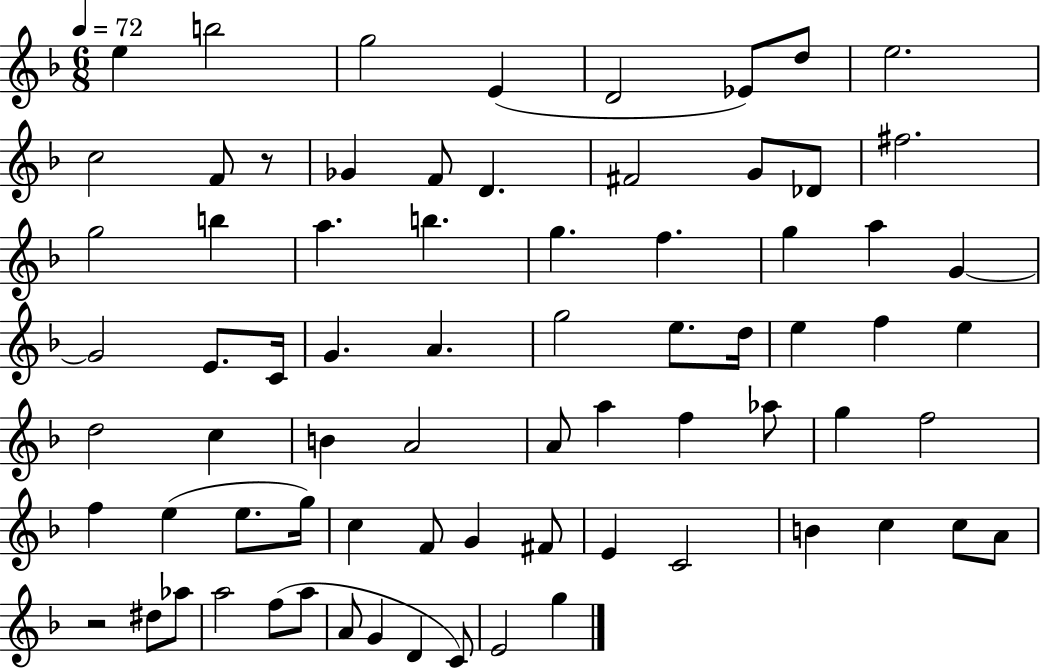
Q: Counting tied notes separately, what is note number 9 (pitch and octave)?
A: C5